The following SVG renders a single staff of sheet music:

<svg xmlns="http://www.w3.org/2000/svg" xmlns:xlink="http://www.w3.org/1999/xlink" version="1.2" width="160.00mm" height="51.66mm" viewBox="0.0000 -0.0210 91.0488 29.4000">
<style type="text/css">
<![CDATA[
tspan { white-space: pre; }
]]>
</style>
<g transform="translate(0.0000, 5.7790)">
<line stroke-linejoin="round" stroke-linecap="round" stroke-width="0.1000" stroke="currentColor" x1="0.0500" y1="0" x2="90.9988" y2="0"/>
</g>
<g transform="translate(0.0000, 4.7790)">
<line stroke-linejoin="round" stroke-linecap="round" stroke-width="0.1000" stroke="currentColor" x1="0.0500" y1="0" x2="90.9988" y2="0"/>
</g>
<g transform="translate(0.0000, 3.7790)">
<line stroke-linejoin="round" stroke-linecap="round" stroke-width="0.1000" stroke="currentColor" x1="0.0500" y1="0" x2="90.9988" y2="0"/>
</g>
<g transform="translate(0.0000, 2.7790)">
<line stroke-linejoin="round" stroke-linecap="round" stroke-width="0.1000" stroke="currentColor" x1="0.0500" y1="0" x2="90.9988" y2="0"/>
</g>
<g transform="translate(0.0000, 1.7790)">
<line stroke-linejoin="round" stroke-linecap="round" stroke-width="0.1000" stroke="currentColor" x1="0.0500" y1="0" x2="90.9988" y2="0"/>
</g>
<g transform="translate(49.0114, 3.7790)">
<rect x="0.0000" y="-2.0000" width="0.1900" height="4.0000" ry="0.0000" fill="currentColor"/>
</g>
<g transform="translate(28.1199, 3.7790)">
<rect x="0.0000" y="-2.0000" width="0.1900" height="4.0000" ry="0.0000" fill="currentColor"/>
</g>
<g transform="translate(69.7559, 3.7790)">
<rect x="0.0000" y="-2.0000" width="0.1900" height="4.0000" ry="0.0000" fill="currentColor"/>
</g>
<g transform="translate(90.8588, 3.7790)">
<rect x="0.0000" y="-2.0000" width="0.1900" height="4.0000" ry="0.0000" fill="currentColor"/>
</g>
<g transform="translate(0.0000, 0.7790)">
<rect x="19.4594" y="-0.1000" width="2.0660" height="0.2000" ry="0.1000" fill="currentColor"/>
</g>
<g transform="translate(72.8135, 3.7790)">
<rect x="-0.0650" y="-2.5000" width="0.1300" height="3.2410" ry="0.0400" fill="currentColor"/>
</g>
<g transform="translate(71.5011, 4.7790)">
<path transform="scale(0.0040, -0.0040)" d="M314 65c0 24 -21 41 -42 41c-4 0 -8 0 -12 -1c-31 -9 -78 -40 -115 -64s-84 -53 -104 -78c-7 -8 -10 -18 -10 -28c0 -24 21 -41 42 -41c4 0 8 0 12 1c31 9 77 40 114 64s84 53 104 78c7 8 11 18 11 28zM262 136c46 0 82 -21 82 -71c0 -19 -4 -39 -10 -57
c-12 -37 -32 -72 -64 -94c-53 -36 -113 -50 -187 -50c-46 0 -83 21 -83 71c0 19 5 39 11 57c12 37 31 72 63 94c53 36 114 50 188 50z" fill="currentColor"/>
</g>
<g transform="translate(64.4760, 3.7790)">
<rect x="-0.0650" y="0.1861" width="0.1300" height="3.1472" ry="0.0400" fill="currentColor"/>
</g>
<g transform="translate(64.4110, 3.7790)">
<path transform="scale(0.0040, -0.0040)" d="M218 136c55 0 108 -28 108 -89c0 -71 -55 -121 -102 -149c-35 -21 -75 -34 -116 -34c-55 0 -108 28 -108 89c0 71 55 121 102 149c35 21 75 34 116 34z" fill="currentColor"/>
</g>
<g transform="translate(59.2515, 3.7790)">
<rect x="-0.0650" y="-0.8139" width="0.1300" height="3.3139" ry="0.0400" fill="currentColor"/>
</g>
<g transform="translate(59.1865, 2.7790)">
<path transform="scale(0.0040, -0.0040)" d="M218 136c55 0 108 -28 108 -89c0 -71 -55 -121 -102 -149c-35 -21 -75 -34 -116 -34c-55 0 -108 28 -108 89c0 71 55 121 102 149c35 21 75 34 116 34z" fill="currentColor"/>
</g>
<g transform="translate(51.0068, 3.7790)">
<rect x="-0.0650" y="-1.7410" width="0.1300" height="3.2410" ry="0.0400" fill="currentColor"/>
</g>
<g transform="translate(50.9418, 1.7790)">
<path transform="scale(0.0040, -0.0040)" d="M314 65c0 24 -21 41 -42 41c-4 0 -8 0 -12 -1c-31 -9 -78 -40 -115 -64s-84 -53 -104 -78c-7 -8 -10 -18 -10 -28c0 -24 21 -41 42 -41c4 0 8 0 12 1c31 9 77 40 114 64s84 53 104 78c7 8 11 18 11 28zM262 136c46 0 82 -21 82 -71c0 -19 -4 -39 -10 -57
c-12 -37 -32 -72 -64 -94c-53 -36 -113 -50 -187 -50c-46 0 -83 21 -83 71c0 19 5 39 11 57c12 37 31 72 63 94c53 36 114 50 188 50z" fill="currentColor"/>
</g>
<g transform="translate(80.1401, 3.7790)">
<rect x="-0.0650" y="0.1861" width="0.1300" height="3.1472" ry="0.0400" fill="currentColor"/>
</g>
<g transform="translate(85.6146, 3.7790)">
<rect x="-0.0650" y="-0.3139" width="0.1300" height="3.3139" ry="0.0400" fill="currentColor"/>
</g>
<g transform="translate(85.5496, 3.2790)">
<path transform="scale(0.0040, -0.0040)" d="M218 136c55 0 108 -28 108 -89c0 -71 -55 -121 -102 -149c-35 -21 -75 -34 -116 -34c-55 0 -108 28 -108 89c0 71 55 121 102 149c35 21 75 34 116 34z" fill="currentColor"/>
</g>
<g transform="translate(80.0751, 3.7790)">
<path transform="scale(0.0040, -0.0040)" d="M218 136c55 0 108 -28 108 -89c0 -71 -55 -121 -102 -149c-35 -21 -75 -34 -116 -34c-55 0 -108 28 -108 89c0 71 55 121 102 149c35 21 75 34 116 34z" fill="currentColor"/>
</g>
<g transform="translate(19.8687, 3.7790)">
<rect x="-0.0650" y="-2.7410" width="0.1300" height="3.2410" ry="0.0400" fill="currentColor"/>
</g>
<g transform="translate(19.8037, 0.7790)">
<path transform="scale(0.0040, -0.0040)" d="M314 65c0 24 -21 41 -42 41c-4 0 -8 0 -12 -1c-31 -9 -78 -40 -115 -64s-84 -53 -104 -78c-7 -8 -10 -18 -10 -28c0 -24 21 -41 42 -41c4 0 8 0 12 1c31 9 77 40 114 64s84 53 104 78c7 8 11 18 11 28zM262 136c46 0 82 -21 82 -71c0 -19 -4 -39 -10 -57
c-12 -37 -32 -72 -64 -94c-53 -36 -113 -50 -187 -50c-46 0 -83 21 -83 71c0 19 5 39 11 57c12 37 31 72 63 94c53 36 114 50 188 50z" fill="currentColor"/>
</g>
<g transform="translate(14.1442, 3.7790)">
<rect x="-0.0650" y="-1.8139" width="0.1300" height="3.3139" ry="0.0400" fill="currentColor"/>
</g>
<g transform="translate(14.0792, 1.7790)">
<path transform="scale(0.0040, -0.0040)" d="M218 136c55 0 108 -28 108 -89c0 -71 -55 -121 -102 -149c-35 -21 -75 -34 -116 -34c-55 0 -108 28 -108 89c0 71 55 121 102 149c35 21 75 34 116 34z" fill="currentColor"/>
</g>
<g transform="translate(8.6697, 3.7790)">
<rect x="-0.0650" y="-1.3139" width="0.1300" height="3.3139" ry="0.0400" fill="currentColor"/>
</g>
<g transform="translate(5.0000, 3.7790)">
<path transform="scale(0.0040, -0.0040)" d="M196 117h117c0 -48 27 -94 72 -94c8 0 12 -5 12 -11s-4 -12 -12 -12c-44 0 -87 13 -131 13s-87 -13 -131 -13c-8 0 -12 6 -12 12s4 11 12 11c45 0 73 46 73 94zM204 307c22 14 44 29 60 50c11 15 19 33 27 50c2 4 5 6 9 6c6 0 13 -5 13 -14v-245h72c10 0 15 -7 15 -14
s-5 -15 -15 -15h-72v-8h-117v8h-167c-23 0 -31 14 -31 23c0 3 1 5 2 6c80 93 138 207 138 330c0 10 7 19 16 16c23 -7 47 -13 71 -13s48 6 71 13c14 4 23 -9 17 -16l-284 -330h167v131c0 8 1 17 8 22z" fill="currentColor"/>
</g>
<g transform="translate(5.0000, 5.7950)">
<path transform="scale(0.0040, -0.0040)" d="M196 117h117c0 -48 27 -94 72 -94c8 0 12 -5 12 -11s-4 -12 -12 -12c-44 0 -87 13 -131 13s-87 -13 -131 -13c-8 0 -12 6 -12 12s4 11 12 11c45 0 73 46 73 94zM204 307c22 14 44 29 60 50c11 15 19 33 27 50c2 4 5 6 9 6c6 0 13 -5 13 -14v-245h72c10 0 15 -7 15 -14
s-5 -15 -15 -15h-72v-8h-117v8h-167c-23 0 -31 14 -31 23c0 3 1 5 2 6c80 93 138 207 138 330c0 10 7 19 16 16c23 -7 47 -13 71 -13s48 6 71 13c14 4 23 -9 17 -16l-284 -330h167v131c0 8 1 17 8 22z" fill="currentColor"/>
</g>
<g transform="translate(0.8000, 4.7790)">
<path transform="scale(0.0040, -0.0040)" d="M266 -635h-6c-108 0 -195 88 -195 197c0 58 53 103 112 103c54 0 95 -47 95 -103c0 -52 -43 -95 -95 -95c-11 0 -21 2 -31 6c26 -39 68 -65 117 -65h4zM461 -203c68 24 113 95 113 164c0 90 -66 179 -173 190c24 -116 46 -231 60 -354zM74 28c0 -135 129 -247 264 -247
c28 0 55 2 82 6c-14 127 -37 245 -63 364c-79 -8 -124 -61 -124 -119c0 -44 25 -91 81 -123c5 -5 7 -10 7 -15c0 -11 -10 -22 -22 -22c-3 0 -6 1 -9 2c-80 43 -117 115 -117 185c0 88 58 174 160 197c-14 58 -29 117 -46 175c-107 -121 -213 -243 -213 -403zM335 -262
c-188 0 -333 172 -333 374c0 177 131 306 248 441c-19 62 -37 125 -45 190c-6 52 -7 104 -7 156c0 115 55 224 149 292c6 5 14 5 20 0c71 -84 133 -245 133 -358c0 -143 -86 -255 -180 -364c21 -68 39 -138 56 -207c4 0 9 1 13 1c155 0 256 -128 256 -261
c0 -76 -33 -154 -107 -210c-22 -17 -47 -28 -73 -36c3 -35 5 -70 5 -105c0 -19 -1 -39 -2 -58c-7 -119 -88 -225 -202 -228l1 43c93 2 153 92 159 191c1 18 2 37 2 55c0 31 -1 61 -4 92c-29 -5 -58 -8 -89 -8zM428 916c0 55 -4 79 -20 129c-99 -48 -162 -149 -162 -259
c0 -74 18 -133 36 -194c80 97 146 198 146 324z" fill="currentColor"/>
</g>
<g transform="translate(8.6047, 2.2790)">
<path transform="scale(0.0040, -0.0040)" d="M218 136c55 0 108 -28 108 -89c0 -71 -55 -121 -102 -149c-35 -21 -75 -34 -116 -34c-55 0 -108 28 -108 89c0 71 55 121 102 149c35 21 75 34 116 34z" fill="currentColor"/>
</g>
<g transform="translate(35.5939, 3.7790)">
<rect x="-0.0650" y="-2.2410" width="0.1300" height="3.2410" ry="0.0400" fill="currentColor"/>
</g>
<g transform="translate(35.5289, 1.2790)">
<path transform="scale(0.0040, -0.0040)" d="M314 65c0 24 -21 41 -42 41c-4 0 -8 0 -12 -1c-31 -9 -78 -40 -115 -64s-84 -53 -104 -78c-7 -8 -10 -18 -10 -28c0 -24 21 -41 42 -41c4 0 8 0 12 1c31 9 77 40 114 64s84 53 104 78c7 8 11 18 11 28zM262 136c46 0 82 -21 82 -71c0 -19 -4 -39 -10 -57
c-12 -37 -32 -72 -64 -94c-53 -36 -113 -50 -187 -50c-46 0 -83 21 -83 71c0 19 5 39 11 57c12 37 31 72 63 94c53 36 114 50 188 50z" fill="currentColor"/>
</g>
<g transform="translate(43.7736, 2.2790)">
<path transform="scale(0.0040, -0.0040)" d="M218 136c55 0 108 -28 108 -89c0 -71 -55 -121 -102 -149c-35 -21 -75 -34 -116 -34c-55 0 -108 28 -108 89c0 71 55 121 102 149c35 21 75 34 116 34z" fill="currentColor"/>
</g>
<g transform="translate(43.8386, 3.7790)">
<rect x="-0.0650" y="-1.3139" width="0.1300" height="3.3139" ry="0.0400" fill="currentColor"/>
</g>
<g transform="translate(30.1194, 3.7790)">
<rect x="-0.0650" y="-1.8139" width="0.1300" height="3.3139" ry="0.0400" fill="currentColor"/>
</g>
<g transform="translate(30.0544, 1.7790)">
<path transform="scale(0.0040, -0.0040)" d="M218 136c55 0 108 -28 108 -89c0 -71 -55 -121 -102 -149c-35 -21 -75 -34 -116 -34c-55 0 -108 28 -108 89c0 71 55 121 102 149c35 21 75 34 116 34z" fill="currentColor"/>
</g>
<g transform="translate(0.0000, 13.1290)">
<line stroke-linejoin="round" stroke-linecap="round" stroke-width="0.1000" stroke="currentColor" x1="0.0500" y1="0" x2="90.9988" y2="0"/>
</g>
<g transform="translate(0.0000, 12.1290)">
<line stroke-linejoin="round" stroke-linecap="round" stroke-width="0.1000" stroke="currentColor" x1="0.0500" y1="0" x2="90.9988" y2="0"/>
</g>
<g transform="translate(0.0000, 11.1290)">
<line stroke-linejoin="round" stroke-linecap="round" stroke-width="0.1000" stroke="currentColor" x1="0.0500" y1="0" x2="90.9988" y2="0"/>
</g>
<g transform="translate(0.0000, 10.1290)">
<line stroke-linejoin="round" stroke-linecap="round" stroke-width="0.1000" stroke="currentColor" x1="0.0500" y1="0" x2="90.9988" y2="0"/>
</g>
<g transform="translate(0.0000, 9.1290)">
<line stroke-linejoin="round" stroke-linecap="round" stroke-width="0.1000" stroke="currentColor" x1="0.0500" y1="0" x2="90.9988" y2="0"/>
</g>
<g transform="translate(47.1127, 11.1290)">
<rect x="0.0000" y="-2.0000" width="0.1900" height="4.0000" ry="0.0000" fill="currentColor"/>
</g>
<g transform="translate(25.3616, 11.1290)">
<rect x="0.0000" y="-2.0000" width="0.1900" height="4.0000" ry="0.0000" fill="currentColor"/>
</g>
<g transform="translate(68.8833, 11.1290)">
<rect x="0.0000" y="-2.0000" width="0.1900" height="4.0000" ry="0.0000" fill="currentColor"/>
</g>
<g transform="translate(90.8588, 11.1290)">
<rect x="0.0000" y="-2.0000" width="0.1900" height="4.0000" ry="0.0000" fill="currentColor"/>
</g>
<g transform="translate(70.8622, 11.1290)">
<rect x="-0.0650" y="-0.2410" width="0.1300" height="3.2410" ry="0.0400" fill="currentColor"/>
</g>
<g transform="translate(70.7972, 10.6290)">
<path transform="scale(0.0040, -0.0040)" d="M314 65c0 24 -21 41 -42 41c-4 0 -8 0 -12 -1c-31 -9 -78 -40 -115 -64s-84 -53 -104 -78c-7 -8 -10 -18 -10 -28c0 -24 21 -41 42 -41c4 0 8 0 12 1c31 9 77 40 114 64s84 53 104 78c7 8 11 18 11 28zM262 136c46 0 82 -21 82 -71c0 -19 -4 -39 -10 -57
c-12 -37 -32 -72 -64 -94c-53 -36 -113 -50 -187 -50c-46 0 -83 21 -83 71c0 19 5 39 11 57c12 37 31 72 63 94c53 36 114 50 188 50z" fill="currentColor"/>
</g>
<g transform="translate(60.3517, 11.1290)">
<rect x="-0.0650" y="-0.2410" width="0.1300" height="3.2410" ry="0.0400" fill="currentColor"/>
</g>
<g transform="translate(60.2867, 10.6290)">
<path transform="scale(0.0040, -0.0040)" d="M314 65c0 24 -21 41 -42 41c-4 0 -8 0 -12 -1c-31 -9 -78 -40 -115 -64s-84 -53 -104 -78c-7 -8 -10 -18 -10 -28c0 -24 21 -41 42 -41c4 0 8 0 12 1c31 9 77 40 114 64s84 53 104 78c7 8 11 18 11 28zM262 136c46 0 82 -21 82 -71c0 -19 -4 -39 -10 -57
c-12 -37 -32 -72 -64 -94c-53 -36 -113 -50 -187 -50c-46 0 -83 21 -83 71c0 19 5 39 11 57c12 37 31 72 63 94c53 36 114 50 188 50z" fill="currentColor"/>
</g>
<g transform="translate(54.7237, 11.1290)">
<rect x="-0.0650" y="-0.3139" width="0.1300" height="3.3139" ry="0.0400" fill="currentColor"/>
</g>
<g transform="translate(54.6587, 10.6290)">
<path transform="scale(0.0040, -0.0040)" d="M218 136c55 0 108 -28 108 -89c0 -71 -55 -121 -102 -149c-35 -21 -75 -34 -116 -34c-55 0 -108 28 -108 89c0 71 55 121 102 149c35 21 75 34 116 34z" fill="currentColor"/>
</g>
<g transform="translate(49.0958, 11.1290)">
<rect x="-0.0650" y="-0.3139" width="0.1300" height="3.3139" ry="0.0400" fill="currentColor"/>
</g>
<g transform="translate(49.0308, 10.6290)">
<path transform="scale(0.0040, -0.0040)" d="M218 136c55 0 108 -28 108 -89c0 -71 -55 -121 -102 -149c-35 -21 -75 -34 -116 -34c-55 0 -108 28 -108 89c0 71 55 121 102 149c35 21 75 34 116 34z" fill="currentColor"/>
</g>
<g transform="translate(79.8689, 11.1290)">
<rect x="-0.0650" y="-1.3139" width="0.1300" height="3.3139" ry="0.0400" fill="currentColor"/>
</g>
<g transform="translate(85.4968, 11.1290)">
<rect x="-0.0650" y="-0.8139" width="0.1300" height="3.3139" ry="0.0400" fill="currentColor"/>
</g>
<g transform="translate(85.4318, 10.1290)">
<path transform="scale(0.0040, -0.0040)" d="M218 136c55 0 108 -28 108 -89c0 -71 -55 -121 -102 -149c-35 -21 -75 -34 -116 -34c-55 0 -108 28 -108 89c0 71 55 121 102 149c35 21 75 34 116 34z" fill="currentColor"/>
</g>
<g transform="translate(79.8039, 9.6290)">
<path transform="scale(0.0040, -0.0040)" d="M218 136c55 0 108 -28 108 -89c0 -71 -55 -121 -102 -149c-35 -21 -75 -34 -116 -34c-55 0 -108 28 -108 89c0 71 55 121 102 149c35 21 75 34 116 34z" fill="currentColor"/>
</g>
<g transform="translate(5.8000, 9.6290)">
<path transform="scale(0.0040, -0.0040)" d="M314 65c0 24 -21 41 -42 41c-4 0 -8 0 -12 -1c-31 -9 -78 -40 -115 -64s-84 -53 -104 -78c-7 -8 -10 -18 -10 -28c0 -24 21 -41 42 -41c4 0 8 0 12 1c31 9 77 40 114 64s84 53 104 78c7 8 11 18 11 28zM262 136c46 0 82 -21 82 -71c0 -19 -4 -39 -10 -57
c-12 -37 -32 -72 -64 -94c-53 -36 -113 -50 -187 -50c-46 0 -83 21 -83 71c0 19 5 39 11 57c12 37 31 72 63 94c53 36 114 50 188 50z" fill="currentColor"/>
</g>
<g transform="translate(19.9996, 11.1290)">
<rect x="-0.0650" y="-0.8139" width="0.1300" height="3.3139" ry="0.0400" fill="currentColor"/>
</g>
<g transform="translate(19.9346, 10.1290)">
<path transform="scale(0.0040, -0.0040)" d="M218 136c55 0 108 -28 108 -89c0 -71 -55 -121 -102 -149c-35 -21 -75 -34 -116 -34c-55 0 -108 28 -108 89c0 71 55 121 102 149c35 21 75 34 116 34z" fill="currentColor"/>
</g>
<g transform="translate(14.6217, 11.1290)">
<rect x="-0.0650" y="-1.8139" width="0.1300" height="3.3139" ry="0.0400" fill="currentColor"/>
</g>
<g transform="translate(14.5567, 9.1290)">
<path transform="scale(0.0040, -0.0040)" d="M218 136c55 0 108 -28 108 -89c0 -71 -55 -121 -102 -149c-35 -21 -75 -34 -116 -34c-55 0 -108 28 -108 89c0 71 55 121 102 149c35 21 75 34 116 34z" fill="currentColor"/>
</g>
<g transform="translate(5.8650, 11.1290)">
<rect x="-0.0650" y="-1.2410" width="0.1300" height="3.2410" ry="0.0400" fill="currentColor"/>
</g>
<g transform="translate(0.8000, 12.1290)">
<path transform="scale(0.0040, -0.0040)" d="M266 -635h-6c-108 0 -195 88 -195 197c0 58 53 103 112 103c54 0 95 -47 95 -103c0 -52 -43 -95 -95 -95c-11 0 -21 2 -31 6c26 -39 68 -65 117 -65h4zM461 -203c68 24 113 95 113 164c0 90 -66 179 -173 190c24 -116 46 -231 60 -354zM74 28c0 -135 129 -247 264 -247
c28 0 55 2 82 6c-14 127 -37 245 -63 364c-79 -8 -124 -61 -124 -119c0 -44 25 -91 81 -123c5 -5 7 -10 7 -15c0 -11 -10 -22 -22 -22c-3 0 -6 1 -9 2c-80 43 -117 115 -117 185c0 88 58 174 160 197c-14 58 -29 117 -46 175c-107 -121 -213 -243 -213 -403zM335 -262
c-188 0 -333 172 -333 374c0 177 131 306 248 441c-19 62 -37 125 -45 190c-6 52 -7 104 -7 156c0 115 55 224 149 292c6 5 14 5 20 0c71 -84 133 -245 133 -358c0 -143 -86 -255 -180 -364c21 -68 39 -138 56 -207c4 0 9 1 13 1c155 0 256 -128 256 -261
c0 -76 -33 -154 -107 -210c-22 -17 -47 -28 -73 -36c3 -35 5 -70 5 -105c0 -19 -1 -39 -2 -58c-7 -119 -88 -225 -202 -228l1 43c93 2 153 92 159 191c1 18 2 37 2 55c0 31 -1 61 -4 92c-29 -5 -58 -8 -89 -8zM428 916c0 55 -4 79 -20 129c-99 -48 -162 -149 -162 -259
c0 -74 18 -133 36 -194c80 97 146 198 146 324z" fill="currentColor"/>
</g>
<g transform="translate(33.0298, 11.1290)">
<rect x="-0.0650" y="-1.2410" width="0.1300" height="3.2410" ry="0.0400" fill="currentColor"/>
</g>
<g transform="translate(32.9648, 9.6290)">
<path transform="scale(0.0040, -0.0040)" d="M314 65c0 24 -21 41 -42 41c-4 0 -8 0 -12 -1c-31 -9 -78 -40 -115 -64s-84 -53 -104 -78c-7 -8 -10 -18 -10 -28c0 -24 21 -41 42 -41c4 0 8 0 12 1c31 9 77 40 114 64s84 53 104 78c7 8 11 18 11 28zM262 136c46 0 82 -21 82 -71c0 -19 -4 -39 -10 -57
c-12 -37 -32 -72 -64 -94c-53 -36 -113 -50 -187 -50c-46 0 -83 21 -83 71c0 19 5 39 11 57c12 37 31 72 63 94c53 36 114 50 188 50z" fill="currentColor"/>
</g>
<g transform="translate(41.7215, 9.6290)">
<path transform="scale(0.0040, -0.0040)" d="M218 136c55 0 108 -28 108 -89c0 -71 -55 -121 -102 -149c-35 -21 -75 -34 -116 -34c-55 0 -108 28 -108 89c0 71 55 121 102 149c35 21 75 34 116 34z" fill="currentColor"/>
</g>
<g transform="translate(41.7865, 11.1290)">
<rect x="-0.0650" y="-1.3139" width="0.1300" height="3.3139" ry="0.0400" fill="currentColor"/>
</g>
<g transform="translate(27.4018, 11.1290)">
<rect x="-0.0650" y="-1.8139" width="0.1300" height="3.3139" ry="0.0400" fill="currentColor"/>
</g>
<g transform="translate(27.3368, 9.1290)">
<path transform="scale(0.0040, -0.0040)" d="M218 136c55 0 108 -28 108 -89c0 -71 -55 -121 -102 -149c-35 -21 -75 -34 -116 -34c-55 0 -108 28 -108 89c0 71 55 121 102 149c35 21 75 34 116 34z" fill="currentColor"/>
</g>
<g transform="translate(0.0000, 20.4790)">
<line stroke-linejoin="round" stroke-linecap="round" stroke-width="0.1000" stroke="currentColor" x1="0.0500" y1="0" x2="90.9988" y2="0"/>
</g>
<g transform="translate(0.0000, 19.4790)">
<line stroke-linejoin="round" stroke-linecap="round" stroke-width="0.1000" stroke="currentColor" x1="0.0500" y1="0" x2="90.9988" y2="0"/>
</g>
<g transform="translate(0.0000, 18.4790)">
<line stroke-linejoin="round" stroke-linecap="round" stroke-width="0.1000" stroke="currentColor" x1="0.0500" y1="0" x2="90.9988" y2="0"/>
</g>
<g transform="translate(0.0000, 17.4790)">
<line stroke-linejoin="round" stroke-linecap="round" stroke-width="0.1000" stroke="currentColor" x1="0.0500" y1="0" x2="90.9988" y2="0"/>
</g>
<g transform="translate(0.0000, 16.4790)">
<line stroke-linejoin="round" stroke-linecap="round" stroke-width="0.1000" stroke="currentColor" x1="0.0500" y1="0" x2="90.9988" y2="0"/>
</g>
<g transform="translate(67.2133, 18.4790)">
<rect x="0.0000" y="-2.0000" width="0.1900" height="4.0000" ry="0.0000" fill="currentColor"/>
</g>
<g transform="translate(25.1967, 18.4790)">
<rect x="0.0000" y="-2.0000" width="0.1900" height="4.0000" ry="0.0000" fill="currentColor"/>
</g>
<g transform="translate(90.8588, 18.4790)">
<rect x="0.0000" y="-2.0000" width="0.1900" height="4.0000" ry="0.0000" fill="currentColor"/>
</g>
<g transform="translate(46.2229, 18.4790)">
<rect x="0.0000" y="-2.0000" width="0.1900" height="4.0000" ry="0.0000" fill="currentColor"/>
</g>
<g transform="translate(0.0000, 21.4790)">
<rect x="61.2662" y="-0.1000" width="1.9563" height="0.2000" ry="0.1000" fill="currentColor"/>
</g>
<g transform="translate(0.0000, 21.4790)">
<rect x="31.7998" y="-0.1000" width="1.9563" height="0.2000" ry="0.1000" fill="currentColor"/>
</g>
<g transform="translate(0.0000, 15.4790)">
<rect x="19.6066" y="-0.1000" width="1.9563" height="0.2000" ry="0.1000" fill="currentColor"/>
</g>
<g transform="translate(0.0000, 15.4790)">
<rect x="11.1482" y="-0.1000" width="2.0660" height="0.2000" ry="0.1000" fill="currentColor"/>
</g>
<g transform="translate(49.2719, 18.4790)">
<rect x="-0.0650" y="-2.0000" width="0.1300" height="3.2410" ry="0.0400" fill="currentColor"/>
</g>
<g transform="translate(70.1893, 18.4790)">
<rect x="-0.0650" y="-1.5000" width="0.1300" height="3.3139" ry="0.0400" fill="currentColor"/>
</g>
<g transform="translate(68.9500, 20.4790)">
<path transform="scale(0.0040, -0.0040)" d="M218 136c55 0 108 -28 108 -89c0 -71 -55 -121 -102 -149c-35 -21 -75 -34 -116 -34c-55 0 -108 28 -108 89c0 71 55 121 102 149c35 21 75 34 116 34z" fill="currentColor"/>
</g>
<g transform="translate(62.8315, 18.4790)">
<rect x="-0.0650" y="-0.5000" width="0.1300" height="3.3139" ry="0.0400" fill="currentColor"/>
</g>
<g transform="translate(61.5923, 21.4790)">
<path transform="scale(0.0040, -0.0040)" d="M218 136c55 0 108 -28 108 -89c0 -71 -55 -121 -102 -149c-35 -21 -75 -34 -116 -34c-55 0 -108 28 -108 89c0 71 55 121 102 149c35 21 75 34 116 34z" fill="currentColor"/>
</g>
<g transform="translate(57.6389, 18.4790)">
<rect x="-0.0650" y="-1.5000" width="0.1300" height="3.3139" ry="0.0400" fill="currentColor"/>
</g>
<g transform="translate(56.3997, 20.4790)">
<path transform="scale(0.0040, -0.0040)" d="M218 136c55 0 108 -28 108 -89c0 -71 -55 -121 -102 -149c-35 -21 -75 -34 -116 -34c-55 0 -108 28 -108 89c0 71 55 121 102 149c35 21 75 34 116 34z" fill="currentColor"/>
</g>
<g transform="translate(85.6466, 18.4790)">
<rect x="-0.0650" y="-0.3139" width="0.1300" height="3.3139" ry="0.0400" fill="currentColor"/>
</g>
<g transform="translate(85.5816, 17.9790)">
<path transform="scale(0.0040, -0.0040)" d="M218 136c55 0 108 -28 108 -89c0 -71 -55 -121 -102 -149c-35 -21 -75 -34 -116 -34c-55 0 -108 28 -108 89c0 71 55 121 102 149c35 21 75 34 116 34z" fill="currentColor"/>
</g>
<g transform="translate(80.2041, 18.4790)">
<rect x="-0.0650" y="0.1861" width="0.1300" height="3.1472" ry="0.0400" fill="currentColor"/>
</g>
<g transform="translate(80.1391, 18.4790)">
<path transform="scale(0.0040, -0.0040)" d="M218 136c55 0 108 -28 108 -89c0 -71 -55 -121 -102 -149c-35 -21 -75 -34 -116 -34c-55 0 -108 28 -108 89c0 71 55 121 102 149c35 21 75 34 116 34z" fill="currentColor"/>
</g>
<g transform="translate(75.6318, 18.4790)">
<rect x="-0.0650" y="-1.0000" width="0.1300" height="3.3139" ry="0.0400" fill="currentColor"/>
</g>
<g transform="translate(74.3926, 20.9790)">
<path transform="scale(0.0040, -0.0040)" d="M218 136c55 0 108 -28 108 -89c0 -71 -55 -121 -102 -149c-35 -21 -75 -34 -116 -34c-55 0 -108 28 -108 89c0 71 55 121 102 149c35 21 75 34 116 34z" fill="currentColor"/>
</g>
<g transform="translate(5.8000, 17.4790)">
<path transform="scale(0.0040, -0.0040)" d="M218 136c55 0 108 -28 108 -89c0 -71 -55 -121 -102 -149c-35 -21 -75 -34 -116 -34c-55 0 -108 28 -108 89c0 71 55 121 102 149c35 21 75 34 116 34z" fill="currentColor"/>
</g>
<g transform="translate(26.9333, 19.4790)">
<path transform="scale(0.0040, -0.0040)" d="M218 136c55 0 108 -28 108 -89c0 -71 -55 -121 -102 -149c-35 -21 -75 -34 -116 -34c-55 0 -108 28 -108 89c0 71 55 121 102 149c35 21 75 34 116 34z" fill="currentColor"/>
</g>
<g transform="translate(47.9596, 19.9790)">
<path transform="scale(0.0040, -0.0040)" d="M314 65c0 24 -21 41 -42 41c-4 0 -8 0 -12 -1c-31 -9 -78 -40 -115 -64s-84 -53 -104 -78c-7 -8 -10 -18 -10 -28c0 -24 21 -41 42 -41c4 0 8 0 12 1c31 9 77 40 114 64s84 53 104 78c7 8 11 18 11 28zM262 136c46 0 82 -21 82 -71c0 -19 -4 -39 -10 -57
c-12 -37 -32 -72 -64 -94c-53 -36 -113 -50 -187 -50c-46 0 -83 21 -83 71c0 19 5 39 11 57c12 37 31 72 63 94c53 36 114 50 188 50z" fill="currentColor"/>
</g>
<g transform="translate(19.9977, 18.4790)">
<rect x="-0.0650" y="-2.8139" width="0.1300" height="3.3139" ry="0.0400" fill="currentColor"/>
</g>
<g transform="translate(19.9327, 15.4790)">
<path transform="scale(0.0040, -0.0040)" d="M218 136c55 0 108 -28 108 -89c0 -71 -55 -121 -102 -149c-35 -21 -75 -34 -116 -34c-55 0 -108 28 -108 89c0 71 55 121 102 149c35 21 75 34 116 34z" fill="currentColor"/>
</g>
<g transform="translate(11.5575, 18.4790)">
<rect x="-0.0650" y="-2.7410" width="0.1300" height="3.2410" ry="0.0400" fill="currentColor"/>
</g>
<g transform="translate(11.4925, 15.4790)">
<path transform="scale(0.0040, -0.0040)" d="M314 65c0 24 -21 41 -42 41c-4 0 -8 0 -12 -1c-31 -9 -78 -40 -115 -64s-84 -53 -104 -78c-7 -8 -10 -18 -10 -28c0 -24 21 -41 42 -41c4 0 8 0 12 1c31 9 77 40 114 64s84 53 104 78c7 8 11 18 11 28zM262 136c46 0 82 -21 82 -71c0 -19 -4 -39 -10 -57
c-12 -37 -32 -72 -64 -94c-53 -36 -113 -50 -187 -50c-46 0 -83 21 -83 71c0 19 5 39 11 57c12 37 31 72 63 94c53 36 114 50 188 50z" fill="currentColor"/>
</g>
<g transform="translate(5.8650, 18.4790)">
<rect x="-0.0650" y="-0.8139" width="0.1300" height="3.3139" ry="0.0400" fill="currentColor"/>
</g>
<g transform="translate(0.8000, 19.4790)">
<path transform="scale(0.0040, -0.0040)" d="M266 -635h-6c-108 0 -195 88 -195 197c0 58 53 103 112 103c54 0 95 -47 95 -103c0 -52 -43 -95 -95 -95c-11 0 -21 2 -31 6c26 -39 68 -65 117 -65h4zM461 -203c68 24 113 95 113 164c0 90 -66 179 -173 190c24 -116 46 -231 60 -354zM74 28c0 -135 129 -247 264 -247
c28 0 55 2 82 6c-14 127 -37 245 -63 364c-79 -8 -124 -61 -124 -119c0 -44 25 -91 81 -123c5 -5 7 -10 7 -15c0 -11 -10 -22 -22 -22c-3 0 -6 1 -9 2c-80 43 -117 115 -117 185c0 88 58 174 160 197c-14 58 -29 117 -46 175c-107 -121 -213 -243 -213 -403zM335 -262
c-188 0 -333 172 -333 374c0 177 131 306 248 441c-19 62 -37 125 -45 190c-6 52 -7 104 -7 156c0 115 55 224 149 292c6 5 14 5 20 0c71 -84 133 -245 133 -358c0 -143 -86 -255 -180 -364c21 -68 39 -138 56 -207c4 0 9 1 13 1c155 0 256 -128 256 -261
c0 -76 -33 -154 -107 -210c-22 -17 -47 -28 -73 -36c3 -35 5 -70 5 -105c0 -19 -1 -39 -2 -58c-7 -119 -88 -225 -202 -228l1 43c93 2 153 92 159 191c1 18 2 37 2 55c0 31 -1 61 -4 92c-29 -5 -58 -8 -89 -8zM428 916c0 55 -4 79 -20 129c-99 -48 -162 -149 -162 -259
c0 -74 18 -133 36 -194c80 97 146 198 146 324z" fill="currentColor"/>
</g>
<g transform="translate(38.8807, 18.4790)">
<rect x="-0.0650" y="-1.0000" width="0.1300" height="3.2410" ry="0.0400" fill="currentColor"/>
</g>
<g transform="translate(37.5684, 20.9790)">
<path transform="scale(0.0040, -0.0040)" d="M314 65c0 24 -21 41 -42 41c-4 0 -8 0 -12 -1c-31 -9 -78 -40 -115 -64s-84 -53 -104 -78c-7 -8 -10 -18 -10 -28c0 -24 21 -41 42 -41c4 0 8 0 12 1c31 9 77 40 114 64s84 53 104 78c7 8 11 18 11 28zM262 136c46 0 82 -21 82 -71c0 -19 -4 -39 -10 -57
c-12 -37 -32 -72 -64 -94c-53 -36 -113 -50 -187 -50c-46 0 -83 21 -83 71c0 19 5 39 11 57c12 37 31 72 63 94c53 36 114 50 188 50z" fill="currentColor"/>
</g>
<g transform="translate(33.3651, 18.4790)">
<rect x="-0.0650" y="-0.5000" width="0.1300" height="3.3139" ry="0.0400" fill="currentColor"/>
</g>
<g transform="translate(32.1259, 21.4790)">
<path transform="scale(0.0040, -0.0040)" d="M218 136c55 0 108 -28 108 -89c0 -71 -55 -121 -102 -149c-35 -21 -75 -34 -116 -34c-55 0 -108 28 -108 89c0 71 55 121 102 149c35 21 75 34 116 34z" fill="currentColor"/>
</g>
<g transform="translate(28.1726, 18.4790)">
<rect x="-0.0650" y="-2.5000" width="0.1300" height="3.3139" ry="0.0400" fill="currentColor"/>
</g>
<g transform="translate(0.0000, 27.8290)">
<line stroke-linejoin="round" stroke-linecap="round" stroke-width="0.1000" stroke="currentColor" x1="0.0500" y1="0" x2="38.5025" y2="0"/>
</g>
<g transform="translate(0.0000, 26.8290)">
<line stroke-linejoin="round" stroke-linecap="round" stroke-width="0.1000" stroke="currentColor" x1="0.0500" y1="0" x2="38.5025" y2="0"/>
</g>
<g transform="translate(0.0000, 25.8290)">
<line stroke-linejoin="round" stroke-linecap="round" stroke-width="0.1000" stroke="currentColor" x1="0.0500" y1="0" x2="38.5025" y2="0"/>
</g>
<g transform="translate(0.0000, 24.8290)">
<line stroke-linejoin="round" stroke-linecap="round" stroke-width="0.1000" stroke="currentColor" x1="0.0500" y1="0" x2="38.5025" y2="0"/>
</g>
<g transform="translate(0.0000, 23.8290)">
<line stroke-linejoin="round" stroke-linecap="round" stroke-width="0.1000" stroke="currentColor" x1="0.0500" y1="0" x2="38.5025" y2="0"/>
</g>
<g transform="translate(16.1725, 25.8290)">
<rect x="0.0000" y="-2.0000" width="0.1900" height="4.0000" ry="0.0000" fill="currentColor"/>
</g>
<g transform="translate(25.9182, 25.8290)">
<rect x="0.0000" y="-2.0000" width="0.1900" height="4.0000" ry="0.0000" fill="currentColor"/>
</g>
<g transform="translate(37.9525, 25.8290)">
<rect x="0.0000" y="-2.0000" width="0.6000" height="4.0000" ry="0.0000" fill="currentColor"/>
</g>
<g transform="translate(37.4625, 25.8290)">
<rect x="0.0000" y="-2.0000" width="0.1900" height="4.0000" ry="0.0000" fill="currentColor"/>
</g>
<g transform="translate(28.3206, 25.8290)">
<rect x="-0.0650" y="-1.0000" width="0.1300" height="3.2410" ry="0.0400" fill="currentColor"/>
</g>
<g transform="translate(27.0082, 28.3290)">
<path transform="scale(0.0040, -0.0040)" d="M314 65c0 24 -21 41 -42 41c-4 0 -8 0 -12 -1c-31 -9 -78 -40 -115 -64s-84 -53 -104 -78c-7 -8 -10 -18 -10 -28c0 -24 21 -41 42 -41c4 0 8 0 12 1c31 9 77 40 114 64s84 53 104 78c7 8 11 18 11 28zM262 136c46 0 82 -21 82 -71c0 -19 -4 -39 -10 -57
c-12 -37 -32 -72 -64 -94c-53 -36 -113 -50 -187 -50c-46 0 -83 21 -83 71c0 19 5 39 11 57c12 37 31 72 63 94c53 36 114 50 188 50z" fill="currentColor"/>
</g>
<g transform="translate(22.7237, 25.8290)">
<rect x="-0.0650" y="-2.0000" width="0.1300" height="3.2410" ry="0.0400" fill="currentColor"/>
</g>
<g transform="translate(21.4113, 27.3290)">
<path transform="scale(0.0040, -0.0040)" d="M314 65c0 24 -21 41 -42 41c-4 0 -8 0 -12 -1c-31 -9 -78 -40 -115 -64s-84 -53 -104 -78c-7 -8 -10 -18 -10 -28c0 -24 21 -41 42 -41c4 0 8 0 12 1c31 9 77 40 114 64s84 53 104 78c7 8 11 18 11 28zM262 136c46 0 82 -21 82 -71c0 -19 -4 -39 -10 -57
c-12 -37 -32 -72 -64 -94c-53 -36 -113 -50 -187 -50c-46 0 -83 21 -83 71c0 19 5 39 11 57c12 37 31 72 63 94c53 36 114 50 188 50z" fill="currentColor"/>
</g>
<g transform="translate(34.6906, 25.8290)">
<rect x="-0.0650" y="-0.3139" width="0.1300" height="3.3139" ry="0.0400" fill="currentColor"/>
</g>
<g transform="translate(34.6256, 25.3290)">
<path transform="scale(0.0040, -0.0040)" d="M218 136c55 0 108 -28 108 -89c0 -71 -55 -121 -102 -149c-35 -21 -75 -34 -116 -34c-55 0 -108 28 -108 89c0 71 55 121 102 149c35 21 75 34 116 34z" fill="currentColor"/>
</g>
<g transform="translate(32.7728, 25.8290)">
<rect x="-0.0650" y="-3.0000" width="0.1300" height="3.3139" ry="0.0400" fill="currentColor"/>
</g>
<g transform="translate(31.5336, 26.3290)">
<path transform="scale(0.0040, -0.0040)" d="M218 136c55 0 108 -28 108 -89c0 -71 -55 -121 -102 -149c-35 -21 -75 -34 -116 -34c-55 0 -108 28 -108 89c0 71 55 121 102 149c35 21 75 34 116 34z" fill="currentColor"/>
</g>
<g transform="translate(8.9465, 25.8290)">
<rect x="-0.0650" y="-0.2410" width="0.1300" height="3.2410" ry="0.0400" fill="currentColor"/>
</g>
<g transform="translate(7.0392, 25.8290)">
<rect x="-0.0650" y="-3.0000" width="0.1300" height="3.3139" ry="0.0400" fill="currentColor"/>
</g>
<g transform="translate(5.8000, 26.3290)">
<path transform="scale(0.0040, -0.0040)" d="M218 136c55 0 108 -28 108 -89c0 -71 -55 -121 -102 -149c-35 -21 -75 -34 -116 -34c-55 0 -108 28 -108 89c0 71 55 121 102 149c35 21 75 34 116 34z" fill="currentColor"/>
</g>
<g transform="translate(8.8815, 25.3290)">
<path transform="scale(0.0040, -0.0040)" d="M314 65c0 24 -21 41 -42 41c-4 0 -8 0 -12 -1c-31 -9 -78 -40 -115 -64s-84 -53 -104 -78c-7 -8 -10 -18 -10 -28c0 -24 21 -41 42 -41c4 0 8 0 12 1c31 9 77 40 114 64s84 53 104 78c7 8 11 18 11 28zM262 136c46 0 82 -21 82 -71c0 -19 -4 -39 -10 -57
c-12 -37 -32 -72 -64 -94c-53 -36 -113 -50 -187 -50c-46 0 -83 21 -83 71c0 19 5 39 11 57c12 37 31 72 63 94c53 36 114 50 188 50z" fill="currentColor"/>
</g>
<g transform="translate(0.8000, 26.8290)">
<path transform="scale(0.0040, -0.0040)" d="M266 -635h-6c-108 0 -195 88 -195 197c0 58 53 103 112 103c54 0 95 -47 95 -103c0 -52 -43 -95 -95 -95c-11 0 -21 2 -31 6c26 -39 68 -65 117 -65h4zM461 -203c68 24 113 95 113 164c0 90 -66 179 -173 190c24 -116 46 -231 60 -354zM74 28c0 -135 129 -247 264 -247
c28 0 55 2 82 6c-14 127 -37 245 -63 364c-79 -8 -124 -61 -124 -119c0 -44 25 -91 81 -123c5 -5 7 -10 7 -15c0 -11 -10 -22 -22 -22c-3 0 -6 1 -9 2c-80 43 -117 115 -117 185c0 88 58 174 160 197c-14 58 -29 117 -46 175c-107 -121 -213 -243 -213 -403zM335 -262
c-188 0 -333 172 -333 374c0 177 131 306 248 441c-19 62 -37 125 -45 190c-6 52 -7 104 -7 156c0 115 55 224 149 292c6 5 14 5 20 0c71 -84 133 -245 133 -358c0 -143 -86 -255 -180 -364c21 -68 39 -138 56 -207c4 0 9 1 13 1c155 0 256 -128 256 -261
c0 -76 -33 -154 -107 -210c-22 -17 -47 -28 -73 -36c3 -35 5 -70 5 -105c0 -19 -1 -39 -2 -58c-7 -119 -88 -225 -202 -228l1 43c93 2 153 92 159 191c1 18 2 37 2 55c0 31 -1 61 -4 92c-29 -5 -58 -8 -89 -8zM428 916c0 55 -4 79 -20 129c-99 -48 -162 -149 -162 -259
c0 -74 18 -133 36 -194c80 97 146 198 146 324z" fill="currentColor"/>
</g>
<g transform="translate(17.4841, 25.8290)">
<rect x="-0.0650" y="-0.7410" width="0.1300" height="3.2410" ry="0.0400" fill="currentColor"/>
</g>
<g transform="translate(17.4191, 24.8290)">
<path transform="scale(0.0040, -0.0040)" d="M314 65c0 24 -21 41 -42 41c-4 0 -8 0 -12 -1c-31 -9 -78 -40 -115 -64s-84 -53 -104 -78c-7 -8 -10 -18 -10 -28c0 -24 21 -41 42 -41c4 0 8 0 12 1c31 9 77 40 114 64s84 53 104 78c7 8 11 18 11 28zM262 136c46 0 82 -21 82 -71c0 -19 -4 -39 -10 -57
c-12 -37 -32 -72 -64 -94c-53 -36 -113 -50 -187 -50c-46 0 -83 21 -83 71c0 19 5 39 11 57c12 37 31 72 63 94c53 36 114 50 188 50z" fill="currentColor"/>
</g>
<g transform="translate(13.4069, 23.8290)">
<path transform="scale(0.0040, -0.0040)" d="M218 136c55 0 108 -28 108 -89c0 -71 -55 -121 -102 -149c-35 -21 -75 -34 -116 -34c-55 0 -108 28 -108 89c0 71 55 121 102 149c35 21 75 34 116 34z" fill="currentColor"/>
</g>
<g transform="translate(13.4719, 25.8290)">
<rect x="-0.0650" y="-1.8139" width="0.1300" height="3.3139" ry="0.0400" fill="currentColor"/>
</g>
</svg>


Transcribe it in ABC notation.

X:1
T:
M:4/4
L:1/8
K:C
e2 f2 a4 | f2 g4 e2 | f4 d2 B2 | G4 B2 c2 |
e4 f2 d2 | f2 e4 e2 | c2 c2 c4 | c4 e2 d2 |
d2 a4 a2 | G2 C2 D4 | F4 E2 C2 | E2 D2 B2 c2 |
A2 c4 f2 | d4 F4 | D4 A2 c2 |]